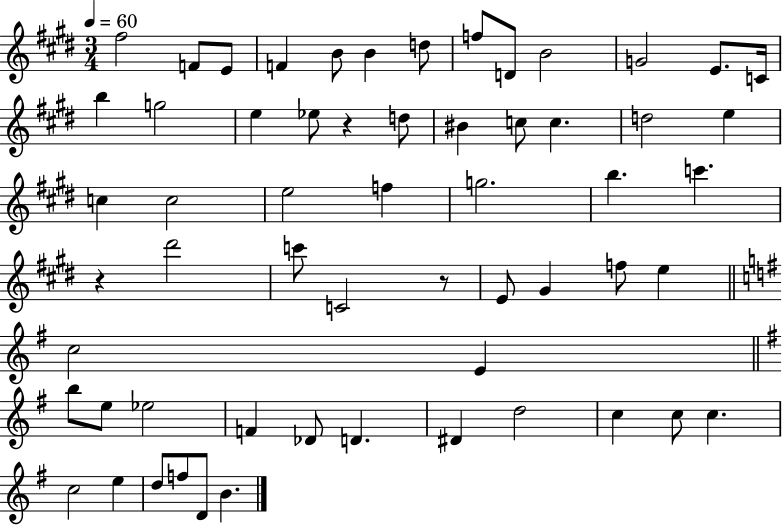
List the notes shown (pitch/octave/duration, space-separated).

F#5/h F4/e E4/e F4/q B4/e B4/q D5/e F5/e D4/e B4/h G4/h E4/e. C4/s B5/q G5/h E5/q Eb5/e R/q D5/e B#4/q C5/e C5/q. D5/h E5/q C5/q C5/h E5/h F5/q G5/h. B5/q. C6/q. R/q D#6/h C6/e C4/h R/e E4/e G#4/q F5/e E5/q C5/h E4/q B5/e E5/e Eb5/h F4/q Db4/e D4/q. D#4/q D5/h C5/q C5/e C5/q. C5/h E5/q D5/e F5/e D4/e B4/q.